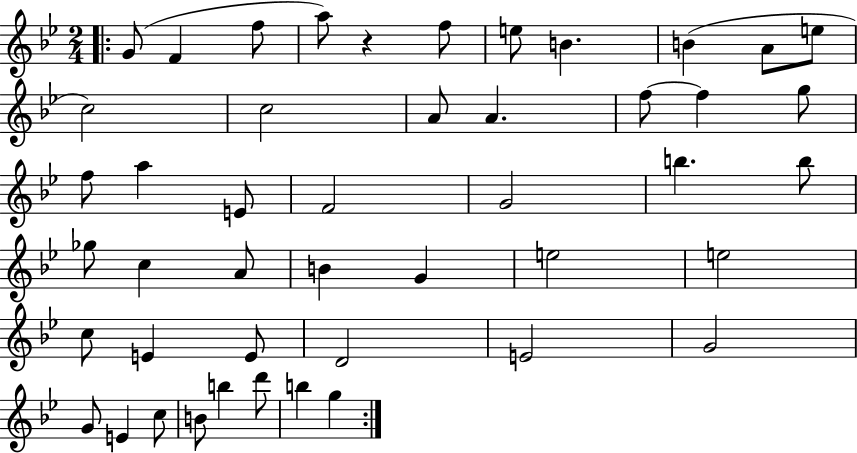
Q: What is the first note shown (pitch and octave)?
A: G4